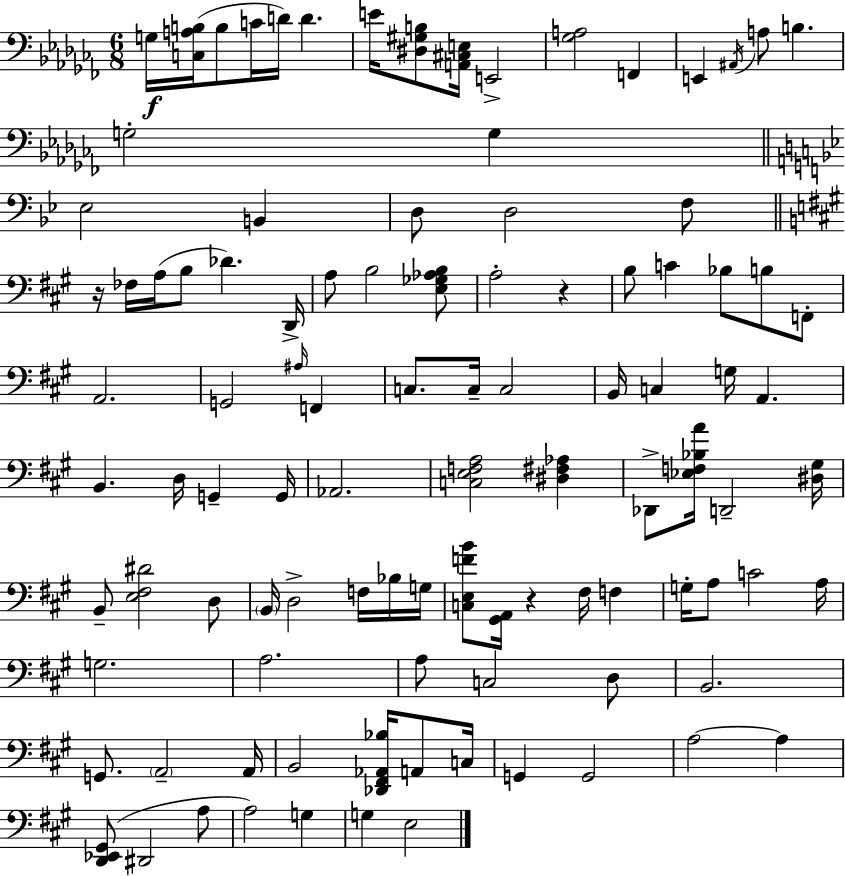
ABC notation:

X:1
T:
M:6/8
L:1/8
K:Abm clef=bass
!f!=G,/2 ([=C,=A,=B,]/2 =B, =C/2 =D/2) =D3 | =E/2 [^D,^G,=B,] [=A,,^C,=E,]/2 !accent!=E,,4 | [G,=A,]4 =F,,2 | =E,,2 {/^A,,/2} =A, =B,3 |
.=G,4 =G,2 ||
K:Gm clef=bass
E,4 =B,,2 | D, D,4 F, ||
K:A clef=bass
z/2 _F,/2 (A,/2 B, _D3) !accent!=D,,/2 | A, B,4 [E,_G,_A,B,] | .A,4 z2 | B, =C2 _B, =B, .=F,, |
A,,6 | =G,,4 {^A,/2} =F,,2 | =C,3/2 !tenuto!=C,/2 =C,4 | B,,/2 =C,2 =G,/2 A,,3 |
B,,3 D,/2 !tenuto!=G,,2 =G,,/2 | _A,,6 | [=C,E,=F,A,]4 [^D,^F,_A,]2 | !accent!_D,, [_E,=F,_B,A]/2 !tenuto!=D,,4 [^D,G,]/2 |
!tenuto!B,, [E,F,^D]4 =D, | B,,/2 !accent!D,4 =F,/2 _B,/2 =G,/2 | [=C,E,=FB] [G,,A,,]/2 z2 ^F,/2 =F,2 | .=G,/2 A, =C4 A,/2 |
=G,6 | A,6 | A, =C,4 D, | B,,6 |
=G,,3/2 !tenuto!A,,4 A,,/2 | B,,4 [_D,,F,,_A,,_B,]/2 =A,, =C,/2 | =G,,2 =G,,4 | A,4- A,2 |
([D,,_E,,G,,] ^D,,4 A, | A,4) =G,2 | =G,2 E,4 |]